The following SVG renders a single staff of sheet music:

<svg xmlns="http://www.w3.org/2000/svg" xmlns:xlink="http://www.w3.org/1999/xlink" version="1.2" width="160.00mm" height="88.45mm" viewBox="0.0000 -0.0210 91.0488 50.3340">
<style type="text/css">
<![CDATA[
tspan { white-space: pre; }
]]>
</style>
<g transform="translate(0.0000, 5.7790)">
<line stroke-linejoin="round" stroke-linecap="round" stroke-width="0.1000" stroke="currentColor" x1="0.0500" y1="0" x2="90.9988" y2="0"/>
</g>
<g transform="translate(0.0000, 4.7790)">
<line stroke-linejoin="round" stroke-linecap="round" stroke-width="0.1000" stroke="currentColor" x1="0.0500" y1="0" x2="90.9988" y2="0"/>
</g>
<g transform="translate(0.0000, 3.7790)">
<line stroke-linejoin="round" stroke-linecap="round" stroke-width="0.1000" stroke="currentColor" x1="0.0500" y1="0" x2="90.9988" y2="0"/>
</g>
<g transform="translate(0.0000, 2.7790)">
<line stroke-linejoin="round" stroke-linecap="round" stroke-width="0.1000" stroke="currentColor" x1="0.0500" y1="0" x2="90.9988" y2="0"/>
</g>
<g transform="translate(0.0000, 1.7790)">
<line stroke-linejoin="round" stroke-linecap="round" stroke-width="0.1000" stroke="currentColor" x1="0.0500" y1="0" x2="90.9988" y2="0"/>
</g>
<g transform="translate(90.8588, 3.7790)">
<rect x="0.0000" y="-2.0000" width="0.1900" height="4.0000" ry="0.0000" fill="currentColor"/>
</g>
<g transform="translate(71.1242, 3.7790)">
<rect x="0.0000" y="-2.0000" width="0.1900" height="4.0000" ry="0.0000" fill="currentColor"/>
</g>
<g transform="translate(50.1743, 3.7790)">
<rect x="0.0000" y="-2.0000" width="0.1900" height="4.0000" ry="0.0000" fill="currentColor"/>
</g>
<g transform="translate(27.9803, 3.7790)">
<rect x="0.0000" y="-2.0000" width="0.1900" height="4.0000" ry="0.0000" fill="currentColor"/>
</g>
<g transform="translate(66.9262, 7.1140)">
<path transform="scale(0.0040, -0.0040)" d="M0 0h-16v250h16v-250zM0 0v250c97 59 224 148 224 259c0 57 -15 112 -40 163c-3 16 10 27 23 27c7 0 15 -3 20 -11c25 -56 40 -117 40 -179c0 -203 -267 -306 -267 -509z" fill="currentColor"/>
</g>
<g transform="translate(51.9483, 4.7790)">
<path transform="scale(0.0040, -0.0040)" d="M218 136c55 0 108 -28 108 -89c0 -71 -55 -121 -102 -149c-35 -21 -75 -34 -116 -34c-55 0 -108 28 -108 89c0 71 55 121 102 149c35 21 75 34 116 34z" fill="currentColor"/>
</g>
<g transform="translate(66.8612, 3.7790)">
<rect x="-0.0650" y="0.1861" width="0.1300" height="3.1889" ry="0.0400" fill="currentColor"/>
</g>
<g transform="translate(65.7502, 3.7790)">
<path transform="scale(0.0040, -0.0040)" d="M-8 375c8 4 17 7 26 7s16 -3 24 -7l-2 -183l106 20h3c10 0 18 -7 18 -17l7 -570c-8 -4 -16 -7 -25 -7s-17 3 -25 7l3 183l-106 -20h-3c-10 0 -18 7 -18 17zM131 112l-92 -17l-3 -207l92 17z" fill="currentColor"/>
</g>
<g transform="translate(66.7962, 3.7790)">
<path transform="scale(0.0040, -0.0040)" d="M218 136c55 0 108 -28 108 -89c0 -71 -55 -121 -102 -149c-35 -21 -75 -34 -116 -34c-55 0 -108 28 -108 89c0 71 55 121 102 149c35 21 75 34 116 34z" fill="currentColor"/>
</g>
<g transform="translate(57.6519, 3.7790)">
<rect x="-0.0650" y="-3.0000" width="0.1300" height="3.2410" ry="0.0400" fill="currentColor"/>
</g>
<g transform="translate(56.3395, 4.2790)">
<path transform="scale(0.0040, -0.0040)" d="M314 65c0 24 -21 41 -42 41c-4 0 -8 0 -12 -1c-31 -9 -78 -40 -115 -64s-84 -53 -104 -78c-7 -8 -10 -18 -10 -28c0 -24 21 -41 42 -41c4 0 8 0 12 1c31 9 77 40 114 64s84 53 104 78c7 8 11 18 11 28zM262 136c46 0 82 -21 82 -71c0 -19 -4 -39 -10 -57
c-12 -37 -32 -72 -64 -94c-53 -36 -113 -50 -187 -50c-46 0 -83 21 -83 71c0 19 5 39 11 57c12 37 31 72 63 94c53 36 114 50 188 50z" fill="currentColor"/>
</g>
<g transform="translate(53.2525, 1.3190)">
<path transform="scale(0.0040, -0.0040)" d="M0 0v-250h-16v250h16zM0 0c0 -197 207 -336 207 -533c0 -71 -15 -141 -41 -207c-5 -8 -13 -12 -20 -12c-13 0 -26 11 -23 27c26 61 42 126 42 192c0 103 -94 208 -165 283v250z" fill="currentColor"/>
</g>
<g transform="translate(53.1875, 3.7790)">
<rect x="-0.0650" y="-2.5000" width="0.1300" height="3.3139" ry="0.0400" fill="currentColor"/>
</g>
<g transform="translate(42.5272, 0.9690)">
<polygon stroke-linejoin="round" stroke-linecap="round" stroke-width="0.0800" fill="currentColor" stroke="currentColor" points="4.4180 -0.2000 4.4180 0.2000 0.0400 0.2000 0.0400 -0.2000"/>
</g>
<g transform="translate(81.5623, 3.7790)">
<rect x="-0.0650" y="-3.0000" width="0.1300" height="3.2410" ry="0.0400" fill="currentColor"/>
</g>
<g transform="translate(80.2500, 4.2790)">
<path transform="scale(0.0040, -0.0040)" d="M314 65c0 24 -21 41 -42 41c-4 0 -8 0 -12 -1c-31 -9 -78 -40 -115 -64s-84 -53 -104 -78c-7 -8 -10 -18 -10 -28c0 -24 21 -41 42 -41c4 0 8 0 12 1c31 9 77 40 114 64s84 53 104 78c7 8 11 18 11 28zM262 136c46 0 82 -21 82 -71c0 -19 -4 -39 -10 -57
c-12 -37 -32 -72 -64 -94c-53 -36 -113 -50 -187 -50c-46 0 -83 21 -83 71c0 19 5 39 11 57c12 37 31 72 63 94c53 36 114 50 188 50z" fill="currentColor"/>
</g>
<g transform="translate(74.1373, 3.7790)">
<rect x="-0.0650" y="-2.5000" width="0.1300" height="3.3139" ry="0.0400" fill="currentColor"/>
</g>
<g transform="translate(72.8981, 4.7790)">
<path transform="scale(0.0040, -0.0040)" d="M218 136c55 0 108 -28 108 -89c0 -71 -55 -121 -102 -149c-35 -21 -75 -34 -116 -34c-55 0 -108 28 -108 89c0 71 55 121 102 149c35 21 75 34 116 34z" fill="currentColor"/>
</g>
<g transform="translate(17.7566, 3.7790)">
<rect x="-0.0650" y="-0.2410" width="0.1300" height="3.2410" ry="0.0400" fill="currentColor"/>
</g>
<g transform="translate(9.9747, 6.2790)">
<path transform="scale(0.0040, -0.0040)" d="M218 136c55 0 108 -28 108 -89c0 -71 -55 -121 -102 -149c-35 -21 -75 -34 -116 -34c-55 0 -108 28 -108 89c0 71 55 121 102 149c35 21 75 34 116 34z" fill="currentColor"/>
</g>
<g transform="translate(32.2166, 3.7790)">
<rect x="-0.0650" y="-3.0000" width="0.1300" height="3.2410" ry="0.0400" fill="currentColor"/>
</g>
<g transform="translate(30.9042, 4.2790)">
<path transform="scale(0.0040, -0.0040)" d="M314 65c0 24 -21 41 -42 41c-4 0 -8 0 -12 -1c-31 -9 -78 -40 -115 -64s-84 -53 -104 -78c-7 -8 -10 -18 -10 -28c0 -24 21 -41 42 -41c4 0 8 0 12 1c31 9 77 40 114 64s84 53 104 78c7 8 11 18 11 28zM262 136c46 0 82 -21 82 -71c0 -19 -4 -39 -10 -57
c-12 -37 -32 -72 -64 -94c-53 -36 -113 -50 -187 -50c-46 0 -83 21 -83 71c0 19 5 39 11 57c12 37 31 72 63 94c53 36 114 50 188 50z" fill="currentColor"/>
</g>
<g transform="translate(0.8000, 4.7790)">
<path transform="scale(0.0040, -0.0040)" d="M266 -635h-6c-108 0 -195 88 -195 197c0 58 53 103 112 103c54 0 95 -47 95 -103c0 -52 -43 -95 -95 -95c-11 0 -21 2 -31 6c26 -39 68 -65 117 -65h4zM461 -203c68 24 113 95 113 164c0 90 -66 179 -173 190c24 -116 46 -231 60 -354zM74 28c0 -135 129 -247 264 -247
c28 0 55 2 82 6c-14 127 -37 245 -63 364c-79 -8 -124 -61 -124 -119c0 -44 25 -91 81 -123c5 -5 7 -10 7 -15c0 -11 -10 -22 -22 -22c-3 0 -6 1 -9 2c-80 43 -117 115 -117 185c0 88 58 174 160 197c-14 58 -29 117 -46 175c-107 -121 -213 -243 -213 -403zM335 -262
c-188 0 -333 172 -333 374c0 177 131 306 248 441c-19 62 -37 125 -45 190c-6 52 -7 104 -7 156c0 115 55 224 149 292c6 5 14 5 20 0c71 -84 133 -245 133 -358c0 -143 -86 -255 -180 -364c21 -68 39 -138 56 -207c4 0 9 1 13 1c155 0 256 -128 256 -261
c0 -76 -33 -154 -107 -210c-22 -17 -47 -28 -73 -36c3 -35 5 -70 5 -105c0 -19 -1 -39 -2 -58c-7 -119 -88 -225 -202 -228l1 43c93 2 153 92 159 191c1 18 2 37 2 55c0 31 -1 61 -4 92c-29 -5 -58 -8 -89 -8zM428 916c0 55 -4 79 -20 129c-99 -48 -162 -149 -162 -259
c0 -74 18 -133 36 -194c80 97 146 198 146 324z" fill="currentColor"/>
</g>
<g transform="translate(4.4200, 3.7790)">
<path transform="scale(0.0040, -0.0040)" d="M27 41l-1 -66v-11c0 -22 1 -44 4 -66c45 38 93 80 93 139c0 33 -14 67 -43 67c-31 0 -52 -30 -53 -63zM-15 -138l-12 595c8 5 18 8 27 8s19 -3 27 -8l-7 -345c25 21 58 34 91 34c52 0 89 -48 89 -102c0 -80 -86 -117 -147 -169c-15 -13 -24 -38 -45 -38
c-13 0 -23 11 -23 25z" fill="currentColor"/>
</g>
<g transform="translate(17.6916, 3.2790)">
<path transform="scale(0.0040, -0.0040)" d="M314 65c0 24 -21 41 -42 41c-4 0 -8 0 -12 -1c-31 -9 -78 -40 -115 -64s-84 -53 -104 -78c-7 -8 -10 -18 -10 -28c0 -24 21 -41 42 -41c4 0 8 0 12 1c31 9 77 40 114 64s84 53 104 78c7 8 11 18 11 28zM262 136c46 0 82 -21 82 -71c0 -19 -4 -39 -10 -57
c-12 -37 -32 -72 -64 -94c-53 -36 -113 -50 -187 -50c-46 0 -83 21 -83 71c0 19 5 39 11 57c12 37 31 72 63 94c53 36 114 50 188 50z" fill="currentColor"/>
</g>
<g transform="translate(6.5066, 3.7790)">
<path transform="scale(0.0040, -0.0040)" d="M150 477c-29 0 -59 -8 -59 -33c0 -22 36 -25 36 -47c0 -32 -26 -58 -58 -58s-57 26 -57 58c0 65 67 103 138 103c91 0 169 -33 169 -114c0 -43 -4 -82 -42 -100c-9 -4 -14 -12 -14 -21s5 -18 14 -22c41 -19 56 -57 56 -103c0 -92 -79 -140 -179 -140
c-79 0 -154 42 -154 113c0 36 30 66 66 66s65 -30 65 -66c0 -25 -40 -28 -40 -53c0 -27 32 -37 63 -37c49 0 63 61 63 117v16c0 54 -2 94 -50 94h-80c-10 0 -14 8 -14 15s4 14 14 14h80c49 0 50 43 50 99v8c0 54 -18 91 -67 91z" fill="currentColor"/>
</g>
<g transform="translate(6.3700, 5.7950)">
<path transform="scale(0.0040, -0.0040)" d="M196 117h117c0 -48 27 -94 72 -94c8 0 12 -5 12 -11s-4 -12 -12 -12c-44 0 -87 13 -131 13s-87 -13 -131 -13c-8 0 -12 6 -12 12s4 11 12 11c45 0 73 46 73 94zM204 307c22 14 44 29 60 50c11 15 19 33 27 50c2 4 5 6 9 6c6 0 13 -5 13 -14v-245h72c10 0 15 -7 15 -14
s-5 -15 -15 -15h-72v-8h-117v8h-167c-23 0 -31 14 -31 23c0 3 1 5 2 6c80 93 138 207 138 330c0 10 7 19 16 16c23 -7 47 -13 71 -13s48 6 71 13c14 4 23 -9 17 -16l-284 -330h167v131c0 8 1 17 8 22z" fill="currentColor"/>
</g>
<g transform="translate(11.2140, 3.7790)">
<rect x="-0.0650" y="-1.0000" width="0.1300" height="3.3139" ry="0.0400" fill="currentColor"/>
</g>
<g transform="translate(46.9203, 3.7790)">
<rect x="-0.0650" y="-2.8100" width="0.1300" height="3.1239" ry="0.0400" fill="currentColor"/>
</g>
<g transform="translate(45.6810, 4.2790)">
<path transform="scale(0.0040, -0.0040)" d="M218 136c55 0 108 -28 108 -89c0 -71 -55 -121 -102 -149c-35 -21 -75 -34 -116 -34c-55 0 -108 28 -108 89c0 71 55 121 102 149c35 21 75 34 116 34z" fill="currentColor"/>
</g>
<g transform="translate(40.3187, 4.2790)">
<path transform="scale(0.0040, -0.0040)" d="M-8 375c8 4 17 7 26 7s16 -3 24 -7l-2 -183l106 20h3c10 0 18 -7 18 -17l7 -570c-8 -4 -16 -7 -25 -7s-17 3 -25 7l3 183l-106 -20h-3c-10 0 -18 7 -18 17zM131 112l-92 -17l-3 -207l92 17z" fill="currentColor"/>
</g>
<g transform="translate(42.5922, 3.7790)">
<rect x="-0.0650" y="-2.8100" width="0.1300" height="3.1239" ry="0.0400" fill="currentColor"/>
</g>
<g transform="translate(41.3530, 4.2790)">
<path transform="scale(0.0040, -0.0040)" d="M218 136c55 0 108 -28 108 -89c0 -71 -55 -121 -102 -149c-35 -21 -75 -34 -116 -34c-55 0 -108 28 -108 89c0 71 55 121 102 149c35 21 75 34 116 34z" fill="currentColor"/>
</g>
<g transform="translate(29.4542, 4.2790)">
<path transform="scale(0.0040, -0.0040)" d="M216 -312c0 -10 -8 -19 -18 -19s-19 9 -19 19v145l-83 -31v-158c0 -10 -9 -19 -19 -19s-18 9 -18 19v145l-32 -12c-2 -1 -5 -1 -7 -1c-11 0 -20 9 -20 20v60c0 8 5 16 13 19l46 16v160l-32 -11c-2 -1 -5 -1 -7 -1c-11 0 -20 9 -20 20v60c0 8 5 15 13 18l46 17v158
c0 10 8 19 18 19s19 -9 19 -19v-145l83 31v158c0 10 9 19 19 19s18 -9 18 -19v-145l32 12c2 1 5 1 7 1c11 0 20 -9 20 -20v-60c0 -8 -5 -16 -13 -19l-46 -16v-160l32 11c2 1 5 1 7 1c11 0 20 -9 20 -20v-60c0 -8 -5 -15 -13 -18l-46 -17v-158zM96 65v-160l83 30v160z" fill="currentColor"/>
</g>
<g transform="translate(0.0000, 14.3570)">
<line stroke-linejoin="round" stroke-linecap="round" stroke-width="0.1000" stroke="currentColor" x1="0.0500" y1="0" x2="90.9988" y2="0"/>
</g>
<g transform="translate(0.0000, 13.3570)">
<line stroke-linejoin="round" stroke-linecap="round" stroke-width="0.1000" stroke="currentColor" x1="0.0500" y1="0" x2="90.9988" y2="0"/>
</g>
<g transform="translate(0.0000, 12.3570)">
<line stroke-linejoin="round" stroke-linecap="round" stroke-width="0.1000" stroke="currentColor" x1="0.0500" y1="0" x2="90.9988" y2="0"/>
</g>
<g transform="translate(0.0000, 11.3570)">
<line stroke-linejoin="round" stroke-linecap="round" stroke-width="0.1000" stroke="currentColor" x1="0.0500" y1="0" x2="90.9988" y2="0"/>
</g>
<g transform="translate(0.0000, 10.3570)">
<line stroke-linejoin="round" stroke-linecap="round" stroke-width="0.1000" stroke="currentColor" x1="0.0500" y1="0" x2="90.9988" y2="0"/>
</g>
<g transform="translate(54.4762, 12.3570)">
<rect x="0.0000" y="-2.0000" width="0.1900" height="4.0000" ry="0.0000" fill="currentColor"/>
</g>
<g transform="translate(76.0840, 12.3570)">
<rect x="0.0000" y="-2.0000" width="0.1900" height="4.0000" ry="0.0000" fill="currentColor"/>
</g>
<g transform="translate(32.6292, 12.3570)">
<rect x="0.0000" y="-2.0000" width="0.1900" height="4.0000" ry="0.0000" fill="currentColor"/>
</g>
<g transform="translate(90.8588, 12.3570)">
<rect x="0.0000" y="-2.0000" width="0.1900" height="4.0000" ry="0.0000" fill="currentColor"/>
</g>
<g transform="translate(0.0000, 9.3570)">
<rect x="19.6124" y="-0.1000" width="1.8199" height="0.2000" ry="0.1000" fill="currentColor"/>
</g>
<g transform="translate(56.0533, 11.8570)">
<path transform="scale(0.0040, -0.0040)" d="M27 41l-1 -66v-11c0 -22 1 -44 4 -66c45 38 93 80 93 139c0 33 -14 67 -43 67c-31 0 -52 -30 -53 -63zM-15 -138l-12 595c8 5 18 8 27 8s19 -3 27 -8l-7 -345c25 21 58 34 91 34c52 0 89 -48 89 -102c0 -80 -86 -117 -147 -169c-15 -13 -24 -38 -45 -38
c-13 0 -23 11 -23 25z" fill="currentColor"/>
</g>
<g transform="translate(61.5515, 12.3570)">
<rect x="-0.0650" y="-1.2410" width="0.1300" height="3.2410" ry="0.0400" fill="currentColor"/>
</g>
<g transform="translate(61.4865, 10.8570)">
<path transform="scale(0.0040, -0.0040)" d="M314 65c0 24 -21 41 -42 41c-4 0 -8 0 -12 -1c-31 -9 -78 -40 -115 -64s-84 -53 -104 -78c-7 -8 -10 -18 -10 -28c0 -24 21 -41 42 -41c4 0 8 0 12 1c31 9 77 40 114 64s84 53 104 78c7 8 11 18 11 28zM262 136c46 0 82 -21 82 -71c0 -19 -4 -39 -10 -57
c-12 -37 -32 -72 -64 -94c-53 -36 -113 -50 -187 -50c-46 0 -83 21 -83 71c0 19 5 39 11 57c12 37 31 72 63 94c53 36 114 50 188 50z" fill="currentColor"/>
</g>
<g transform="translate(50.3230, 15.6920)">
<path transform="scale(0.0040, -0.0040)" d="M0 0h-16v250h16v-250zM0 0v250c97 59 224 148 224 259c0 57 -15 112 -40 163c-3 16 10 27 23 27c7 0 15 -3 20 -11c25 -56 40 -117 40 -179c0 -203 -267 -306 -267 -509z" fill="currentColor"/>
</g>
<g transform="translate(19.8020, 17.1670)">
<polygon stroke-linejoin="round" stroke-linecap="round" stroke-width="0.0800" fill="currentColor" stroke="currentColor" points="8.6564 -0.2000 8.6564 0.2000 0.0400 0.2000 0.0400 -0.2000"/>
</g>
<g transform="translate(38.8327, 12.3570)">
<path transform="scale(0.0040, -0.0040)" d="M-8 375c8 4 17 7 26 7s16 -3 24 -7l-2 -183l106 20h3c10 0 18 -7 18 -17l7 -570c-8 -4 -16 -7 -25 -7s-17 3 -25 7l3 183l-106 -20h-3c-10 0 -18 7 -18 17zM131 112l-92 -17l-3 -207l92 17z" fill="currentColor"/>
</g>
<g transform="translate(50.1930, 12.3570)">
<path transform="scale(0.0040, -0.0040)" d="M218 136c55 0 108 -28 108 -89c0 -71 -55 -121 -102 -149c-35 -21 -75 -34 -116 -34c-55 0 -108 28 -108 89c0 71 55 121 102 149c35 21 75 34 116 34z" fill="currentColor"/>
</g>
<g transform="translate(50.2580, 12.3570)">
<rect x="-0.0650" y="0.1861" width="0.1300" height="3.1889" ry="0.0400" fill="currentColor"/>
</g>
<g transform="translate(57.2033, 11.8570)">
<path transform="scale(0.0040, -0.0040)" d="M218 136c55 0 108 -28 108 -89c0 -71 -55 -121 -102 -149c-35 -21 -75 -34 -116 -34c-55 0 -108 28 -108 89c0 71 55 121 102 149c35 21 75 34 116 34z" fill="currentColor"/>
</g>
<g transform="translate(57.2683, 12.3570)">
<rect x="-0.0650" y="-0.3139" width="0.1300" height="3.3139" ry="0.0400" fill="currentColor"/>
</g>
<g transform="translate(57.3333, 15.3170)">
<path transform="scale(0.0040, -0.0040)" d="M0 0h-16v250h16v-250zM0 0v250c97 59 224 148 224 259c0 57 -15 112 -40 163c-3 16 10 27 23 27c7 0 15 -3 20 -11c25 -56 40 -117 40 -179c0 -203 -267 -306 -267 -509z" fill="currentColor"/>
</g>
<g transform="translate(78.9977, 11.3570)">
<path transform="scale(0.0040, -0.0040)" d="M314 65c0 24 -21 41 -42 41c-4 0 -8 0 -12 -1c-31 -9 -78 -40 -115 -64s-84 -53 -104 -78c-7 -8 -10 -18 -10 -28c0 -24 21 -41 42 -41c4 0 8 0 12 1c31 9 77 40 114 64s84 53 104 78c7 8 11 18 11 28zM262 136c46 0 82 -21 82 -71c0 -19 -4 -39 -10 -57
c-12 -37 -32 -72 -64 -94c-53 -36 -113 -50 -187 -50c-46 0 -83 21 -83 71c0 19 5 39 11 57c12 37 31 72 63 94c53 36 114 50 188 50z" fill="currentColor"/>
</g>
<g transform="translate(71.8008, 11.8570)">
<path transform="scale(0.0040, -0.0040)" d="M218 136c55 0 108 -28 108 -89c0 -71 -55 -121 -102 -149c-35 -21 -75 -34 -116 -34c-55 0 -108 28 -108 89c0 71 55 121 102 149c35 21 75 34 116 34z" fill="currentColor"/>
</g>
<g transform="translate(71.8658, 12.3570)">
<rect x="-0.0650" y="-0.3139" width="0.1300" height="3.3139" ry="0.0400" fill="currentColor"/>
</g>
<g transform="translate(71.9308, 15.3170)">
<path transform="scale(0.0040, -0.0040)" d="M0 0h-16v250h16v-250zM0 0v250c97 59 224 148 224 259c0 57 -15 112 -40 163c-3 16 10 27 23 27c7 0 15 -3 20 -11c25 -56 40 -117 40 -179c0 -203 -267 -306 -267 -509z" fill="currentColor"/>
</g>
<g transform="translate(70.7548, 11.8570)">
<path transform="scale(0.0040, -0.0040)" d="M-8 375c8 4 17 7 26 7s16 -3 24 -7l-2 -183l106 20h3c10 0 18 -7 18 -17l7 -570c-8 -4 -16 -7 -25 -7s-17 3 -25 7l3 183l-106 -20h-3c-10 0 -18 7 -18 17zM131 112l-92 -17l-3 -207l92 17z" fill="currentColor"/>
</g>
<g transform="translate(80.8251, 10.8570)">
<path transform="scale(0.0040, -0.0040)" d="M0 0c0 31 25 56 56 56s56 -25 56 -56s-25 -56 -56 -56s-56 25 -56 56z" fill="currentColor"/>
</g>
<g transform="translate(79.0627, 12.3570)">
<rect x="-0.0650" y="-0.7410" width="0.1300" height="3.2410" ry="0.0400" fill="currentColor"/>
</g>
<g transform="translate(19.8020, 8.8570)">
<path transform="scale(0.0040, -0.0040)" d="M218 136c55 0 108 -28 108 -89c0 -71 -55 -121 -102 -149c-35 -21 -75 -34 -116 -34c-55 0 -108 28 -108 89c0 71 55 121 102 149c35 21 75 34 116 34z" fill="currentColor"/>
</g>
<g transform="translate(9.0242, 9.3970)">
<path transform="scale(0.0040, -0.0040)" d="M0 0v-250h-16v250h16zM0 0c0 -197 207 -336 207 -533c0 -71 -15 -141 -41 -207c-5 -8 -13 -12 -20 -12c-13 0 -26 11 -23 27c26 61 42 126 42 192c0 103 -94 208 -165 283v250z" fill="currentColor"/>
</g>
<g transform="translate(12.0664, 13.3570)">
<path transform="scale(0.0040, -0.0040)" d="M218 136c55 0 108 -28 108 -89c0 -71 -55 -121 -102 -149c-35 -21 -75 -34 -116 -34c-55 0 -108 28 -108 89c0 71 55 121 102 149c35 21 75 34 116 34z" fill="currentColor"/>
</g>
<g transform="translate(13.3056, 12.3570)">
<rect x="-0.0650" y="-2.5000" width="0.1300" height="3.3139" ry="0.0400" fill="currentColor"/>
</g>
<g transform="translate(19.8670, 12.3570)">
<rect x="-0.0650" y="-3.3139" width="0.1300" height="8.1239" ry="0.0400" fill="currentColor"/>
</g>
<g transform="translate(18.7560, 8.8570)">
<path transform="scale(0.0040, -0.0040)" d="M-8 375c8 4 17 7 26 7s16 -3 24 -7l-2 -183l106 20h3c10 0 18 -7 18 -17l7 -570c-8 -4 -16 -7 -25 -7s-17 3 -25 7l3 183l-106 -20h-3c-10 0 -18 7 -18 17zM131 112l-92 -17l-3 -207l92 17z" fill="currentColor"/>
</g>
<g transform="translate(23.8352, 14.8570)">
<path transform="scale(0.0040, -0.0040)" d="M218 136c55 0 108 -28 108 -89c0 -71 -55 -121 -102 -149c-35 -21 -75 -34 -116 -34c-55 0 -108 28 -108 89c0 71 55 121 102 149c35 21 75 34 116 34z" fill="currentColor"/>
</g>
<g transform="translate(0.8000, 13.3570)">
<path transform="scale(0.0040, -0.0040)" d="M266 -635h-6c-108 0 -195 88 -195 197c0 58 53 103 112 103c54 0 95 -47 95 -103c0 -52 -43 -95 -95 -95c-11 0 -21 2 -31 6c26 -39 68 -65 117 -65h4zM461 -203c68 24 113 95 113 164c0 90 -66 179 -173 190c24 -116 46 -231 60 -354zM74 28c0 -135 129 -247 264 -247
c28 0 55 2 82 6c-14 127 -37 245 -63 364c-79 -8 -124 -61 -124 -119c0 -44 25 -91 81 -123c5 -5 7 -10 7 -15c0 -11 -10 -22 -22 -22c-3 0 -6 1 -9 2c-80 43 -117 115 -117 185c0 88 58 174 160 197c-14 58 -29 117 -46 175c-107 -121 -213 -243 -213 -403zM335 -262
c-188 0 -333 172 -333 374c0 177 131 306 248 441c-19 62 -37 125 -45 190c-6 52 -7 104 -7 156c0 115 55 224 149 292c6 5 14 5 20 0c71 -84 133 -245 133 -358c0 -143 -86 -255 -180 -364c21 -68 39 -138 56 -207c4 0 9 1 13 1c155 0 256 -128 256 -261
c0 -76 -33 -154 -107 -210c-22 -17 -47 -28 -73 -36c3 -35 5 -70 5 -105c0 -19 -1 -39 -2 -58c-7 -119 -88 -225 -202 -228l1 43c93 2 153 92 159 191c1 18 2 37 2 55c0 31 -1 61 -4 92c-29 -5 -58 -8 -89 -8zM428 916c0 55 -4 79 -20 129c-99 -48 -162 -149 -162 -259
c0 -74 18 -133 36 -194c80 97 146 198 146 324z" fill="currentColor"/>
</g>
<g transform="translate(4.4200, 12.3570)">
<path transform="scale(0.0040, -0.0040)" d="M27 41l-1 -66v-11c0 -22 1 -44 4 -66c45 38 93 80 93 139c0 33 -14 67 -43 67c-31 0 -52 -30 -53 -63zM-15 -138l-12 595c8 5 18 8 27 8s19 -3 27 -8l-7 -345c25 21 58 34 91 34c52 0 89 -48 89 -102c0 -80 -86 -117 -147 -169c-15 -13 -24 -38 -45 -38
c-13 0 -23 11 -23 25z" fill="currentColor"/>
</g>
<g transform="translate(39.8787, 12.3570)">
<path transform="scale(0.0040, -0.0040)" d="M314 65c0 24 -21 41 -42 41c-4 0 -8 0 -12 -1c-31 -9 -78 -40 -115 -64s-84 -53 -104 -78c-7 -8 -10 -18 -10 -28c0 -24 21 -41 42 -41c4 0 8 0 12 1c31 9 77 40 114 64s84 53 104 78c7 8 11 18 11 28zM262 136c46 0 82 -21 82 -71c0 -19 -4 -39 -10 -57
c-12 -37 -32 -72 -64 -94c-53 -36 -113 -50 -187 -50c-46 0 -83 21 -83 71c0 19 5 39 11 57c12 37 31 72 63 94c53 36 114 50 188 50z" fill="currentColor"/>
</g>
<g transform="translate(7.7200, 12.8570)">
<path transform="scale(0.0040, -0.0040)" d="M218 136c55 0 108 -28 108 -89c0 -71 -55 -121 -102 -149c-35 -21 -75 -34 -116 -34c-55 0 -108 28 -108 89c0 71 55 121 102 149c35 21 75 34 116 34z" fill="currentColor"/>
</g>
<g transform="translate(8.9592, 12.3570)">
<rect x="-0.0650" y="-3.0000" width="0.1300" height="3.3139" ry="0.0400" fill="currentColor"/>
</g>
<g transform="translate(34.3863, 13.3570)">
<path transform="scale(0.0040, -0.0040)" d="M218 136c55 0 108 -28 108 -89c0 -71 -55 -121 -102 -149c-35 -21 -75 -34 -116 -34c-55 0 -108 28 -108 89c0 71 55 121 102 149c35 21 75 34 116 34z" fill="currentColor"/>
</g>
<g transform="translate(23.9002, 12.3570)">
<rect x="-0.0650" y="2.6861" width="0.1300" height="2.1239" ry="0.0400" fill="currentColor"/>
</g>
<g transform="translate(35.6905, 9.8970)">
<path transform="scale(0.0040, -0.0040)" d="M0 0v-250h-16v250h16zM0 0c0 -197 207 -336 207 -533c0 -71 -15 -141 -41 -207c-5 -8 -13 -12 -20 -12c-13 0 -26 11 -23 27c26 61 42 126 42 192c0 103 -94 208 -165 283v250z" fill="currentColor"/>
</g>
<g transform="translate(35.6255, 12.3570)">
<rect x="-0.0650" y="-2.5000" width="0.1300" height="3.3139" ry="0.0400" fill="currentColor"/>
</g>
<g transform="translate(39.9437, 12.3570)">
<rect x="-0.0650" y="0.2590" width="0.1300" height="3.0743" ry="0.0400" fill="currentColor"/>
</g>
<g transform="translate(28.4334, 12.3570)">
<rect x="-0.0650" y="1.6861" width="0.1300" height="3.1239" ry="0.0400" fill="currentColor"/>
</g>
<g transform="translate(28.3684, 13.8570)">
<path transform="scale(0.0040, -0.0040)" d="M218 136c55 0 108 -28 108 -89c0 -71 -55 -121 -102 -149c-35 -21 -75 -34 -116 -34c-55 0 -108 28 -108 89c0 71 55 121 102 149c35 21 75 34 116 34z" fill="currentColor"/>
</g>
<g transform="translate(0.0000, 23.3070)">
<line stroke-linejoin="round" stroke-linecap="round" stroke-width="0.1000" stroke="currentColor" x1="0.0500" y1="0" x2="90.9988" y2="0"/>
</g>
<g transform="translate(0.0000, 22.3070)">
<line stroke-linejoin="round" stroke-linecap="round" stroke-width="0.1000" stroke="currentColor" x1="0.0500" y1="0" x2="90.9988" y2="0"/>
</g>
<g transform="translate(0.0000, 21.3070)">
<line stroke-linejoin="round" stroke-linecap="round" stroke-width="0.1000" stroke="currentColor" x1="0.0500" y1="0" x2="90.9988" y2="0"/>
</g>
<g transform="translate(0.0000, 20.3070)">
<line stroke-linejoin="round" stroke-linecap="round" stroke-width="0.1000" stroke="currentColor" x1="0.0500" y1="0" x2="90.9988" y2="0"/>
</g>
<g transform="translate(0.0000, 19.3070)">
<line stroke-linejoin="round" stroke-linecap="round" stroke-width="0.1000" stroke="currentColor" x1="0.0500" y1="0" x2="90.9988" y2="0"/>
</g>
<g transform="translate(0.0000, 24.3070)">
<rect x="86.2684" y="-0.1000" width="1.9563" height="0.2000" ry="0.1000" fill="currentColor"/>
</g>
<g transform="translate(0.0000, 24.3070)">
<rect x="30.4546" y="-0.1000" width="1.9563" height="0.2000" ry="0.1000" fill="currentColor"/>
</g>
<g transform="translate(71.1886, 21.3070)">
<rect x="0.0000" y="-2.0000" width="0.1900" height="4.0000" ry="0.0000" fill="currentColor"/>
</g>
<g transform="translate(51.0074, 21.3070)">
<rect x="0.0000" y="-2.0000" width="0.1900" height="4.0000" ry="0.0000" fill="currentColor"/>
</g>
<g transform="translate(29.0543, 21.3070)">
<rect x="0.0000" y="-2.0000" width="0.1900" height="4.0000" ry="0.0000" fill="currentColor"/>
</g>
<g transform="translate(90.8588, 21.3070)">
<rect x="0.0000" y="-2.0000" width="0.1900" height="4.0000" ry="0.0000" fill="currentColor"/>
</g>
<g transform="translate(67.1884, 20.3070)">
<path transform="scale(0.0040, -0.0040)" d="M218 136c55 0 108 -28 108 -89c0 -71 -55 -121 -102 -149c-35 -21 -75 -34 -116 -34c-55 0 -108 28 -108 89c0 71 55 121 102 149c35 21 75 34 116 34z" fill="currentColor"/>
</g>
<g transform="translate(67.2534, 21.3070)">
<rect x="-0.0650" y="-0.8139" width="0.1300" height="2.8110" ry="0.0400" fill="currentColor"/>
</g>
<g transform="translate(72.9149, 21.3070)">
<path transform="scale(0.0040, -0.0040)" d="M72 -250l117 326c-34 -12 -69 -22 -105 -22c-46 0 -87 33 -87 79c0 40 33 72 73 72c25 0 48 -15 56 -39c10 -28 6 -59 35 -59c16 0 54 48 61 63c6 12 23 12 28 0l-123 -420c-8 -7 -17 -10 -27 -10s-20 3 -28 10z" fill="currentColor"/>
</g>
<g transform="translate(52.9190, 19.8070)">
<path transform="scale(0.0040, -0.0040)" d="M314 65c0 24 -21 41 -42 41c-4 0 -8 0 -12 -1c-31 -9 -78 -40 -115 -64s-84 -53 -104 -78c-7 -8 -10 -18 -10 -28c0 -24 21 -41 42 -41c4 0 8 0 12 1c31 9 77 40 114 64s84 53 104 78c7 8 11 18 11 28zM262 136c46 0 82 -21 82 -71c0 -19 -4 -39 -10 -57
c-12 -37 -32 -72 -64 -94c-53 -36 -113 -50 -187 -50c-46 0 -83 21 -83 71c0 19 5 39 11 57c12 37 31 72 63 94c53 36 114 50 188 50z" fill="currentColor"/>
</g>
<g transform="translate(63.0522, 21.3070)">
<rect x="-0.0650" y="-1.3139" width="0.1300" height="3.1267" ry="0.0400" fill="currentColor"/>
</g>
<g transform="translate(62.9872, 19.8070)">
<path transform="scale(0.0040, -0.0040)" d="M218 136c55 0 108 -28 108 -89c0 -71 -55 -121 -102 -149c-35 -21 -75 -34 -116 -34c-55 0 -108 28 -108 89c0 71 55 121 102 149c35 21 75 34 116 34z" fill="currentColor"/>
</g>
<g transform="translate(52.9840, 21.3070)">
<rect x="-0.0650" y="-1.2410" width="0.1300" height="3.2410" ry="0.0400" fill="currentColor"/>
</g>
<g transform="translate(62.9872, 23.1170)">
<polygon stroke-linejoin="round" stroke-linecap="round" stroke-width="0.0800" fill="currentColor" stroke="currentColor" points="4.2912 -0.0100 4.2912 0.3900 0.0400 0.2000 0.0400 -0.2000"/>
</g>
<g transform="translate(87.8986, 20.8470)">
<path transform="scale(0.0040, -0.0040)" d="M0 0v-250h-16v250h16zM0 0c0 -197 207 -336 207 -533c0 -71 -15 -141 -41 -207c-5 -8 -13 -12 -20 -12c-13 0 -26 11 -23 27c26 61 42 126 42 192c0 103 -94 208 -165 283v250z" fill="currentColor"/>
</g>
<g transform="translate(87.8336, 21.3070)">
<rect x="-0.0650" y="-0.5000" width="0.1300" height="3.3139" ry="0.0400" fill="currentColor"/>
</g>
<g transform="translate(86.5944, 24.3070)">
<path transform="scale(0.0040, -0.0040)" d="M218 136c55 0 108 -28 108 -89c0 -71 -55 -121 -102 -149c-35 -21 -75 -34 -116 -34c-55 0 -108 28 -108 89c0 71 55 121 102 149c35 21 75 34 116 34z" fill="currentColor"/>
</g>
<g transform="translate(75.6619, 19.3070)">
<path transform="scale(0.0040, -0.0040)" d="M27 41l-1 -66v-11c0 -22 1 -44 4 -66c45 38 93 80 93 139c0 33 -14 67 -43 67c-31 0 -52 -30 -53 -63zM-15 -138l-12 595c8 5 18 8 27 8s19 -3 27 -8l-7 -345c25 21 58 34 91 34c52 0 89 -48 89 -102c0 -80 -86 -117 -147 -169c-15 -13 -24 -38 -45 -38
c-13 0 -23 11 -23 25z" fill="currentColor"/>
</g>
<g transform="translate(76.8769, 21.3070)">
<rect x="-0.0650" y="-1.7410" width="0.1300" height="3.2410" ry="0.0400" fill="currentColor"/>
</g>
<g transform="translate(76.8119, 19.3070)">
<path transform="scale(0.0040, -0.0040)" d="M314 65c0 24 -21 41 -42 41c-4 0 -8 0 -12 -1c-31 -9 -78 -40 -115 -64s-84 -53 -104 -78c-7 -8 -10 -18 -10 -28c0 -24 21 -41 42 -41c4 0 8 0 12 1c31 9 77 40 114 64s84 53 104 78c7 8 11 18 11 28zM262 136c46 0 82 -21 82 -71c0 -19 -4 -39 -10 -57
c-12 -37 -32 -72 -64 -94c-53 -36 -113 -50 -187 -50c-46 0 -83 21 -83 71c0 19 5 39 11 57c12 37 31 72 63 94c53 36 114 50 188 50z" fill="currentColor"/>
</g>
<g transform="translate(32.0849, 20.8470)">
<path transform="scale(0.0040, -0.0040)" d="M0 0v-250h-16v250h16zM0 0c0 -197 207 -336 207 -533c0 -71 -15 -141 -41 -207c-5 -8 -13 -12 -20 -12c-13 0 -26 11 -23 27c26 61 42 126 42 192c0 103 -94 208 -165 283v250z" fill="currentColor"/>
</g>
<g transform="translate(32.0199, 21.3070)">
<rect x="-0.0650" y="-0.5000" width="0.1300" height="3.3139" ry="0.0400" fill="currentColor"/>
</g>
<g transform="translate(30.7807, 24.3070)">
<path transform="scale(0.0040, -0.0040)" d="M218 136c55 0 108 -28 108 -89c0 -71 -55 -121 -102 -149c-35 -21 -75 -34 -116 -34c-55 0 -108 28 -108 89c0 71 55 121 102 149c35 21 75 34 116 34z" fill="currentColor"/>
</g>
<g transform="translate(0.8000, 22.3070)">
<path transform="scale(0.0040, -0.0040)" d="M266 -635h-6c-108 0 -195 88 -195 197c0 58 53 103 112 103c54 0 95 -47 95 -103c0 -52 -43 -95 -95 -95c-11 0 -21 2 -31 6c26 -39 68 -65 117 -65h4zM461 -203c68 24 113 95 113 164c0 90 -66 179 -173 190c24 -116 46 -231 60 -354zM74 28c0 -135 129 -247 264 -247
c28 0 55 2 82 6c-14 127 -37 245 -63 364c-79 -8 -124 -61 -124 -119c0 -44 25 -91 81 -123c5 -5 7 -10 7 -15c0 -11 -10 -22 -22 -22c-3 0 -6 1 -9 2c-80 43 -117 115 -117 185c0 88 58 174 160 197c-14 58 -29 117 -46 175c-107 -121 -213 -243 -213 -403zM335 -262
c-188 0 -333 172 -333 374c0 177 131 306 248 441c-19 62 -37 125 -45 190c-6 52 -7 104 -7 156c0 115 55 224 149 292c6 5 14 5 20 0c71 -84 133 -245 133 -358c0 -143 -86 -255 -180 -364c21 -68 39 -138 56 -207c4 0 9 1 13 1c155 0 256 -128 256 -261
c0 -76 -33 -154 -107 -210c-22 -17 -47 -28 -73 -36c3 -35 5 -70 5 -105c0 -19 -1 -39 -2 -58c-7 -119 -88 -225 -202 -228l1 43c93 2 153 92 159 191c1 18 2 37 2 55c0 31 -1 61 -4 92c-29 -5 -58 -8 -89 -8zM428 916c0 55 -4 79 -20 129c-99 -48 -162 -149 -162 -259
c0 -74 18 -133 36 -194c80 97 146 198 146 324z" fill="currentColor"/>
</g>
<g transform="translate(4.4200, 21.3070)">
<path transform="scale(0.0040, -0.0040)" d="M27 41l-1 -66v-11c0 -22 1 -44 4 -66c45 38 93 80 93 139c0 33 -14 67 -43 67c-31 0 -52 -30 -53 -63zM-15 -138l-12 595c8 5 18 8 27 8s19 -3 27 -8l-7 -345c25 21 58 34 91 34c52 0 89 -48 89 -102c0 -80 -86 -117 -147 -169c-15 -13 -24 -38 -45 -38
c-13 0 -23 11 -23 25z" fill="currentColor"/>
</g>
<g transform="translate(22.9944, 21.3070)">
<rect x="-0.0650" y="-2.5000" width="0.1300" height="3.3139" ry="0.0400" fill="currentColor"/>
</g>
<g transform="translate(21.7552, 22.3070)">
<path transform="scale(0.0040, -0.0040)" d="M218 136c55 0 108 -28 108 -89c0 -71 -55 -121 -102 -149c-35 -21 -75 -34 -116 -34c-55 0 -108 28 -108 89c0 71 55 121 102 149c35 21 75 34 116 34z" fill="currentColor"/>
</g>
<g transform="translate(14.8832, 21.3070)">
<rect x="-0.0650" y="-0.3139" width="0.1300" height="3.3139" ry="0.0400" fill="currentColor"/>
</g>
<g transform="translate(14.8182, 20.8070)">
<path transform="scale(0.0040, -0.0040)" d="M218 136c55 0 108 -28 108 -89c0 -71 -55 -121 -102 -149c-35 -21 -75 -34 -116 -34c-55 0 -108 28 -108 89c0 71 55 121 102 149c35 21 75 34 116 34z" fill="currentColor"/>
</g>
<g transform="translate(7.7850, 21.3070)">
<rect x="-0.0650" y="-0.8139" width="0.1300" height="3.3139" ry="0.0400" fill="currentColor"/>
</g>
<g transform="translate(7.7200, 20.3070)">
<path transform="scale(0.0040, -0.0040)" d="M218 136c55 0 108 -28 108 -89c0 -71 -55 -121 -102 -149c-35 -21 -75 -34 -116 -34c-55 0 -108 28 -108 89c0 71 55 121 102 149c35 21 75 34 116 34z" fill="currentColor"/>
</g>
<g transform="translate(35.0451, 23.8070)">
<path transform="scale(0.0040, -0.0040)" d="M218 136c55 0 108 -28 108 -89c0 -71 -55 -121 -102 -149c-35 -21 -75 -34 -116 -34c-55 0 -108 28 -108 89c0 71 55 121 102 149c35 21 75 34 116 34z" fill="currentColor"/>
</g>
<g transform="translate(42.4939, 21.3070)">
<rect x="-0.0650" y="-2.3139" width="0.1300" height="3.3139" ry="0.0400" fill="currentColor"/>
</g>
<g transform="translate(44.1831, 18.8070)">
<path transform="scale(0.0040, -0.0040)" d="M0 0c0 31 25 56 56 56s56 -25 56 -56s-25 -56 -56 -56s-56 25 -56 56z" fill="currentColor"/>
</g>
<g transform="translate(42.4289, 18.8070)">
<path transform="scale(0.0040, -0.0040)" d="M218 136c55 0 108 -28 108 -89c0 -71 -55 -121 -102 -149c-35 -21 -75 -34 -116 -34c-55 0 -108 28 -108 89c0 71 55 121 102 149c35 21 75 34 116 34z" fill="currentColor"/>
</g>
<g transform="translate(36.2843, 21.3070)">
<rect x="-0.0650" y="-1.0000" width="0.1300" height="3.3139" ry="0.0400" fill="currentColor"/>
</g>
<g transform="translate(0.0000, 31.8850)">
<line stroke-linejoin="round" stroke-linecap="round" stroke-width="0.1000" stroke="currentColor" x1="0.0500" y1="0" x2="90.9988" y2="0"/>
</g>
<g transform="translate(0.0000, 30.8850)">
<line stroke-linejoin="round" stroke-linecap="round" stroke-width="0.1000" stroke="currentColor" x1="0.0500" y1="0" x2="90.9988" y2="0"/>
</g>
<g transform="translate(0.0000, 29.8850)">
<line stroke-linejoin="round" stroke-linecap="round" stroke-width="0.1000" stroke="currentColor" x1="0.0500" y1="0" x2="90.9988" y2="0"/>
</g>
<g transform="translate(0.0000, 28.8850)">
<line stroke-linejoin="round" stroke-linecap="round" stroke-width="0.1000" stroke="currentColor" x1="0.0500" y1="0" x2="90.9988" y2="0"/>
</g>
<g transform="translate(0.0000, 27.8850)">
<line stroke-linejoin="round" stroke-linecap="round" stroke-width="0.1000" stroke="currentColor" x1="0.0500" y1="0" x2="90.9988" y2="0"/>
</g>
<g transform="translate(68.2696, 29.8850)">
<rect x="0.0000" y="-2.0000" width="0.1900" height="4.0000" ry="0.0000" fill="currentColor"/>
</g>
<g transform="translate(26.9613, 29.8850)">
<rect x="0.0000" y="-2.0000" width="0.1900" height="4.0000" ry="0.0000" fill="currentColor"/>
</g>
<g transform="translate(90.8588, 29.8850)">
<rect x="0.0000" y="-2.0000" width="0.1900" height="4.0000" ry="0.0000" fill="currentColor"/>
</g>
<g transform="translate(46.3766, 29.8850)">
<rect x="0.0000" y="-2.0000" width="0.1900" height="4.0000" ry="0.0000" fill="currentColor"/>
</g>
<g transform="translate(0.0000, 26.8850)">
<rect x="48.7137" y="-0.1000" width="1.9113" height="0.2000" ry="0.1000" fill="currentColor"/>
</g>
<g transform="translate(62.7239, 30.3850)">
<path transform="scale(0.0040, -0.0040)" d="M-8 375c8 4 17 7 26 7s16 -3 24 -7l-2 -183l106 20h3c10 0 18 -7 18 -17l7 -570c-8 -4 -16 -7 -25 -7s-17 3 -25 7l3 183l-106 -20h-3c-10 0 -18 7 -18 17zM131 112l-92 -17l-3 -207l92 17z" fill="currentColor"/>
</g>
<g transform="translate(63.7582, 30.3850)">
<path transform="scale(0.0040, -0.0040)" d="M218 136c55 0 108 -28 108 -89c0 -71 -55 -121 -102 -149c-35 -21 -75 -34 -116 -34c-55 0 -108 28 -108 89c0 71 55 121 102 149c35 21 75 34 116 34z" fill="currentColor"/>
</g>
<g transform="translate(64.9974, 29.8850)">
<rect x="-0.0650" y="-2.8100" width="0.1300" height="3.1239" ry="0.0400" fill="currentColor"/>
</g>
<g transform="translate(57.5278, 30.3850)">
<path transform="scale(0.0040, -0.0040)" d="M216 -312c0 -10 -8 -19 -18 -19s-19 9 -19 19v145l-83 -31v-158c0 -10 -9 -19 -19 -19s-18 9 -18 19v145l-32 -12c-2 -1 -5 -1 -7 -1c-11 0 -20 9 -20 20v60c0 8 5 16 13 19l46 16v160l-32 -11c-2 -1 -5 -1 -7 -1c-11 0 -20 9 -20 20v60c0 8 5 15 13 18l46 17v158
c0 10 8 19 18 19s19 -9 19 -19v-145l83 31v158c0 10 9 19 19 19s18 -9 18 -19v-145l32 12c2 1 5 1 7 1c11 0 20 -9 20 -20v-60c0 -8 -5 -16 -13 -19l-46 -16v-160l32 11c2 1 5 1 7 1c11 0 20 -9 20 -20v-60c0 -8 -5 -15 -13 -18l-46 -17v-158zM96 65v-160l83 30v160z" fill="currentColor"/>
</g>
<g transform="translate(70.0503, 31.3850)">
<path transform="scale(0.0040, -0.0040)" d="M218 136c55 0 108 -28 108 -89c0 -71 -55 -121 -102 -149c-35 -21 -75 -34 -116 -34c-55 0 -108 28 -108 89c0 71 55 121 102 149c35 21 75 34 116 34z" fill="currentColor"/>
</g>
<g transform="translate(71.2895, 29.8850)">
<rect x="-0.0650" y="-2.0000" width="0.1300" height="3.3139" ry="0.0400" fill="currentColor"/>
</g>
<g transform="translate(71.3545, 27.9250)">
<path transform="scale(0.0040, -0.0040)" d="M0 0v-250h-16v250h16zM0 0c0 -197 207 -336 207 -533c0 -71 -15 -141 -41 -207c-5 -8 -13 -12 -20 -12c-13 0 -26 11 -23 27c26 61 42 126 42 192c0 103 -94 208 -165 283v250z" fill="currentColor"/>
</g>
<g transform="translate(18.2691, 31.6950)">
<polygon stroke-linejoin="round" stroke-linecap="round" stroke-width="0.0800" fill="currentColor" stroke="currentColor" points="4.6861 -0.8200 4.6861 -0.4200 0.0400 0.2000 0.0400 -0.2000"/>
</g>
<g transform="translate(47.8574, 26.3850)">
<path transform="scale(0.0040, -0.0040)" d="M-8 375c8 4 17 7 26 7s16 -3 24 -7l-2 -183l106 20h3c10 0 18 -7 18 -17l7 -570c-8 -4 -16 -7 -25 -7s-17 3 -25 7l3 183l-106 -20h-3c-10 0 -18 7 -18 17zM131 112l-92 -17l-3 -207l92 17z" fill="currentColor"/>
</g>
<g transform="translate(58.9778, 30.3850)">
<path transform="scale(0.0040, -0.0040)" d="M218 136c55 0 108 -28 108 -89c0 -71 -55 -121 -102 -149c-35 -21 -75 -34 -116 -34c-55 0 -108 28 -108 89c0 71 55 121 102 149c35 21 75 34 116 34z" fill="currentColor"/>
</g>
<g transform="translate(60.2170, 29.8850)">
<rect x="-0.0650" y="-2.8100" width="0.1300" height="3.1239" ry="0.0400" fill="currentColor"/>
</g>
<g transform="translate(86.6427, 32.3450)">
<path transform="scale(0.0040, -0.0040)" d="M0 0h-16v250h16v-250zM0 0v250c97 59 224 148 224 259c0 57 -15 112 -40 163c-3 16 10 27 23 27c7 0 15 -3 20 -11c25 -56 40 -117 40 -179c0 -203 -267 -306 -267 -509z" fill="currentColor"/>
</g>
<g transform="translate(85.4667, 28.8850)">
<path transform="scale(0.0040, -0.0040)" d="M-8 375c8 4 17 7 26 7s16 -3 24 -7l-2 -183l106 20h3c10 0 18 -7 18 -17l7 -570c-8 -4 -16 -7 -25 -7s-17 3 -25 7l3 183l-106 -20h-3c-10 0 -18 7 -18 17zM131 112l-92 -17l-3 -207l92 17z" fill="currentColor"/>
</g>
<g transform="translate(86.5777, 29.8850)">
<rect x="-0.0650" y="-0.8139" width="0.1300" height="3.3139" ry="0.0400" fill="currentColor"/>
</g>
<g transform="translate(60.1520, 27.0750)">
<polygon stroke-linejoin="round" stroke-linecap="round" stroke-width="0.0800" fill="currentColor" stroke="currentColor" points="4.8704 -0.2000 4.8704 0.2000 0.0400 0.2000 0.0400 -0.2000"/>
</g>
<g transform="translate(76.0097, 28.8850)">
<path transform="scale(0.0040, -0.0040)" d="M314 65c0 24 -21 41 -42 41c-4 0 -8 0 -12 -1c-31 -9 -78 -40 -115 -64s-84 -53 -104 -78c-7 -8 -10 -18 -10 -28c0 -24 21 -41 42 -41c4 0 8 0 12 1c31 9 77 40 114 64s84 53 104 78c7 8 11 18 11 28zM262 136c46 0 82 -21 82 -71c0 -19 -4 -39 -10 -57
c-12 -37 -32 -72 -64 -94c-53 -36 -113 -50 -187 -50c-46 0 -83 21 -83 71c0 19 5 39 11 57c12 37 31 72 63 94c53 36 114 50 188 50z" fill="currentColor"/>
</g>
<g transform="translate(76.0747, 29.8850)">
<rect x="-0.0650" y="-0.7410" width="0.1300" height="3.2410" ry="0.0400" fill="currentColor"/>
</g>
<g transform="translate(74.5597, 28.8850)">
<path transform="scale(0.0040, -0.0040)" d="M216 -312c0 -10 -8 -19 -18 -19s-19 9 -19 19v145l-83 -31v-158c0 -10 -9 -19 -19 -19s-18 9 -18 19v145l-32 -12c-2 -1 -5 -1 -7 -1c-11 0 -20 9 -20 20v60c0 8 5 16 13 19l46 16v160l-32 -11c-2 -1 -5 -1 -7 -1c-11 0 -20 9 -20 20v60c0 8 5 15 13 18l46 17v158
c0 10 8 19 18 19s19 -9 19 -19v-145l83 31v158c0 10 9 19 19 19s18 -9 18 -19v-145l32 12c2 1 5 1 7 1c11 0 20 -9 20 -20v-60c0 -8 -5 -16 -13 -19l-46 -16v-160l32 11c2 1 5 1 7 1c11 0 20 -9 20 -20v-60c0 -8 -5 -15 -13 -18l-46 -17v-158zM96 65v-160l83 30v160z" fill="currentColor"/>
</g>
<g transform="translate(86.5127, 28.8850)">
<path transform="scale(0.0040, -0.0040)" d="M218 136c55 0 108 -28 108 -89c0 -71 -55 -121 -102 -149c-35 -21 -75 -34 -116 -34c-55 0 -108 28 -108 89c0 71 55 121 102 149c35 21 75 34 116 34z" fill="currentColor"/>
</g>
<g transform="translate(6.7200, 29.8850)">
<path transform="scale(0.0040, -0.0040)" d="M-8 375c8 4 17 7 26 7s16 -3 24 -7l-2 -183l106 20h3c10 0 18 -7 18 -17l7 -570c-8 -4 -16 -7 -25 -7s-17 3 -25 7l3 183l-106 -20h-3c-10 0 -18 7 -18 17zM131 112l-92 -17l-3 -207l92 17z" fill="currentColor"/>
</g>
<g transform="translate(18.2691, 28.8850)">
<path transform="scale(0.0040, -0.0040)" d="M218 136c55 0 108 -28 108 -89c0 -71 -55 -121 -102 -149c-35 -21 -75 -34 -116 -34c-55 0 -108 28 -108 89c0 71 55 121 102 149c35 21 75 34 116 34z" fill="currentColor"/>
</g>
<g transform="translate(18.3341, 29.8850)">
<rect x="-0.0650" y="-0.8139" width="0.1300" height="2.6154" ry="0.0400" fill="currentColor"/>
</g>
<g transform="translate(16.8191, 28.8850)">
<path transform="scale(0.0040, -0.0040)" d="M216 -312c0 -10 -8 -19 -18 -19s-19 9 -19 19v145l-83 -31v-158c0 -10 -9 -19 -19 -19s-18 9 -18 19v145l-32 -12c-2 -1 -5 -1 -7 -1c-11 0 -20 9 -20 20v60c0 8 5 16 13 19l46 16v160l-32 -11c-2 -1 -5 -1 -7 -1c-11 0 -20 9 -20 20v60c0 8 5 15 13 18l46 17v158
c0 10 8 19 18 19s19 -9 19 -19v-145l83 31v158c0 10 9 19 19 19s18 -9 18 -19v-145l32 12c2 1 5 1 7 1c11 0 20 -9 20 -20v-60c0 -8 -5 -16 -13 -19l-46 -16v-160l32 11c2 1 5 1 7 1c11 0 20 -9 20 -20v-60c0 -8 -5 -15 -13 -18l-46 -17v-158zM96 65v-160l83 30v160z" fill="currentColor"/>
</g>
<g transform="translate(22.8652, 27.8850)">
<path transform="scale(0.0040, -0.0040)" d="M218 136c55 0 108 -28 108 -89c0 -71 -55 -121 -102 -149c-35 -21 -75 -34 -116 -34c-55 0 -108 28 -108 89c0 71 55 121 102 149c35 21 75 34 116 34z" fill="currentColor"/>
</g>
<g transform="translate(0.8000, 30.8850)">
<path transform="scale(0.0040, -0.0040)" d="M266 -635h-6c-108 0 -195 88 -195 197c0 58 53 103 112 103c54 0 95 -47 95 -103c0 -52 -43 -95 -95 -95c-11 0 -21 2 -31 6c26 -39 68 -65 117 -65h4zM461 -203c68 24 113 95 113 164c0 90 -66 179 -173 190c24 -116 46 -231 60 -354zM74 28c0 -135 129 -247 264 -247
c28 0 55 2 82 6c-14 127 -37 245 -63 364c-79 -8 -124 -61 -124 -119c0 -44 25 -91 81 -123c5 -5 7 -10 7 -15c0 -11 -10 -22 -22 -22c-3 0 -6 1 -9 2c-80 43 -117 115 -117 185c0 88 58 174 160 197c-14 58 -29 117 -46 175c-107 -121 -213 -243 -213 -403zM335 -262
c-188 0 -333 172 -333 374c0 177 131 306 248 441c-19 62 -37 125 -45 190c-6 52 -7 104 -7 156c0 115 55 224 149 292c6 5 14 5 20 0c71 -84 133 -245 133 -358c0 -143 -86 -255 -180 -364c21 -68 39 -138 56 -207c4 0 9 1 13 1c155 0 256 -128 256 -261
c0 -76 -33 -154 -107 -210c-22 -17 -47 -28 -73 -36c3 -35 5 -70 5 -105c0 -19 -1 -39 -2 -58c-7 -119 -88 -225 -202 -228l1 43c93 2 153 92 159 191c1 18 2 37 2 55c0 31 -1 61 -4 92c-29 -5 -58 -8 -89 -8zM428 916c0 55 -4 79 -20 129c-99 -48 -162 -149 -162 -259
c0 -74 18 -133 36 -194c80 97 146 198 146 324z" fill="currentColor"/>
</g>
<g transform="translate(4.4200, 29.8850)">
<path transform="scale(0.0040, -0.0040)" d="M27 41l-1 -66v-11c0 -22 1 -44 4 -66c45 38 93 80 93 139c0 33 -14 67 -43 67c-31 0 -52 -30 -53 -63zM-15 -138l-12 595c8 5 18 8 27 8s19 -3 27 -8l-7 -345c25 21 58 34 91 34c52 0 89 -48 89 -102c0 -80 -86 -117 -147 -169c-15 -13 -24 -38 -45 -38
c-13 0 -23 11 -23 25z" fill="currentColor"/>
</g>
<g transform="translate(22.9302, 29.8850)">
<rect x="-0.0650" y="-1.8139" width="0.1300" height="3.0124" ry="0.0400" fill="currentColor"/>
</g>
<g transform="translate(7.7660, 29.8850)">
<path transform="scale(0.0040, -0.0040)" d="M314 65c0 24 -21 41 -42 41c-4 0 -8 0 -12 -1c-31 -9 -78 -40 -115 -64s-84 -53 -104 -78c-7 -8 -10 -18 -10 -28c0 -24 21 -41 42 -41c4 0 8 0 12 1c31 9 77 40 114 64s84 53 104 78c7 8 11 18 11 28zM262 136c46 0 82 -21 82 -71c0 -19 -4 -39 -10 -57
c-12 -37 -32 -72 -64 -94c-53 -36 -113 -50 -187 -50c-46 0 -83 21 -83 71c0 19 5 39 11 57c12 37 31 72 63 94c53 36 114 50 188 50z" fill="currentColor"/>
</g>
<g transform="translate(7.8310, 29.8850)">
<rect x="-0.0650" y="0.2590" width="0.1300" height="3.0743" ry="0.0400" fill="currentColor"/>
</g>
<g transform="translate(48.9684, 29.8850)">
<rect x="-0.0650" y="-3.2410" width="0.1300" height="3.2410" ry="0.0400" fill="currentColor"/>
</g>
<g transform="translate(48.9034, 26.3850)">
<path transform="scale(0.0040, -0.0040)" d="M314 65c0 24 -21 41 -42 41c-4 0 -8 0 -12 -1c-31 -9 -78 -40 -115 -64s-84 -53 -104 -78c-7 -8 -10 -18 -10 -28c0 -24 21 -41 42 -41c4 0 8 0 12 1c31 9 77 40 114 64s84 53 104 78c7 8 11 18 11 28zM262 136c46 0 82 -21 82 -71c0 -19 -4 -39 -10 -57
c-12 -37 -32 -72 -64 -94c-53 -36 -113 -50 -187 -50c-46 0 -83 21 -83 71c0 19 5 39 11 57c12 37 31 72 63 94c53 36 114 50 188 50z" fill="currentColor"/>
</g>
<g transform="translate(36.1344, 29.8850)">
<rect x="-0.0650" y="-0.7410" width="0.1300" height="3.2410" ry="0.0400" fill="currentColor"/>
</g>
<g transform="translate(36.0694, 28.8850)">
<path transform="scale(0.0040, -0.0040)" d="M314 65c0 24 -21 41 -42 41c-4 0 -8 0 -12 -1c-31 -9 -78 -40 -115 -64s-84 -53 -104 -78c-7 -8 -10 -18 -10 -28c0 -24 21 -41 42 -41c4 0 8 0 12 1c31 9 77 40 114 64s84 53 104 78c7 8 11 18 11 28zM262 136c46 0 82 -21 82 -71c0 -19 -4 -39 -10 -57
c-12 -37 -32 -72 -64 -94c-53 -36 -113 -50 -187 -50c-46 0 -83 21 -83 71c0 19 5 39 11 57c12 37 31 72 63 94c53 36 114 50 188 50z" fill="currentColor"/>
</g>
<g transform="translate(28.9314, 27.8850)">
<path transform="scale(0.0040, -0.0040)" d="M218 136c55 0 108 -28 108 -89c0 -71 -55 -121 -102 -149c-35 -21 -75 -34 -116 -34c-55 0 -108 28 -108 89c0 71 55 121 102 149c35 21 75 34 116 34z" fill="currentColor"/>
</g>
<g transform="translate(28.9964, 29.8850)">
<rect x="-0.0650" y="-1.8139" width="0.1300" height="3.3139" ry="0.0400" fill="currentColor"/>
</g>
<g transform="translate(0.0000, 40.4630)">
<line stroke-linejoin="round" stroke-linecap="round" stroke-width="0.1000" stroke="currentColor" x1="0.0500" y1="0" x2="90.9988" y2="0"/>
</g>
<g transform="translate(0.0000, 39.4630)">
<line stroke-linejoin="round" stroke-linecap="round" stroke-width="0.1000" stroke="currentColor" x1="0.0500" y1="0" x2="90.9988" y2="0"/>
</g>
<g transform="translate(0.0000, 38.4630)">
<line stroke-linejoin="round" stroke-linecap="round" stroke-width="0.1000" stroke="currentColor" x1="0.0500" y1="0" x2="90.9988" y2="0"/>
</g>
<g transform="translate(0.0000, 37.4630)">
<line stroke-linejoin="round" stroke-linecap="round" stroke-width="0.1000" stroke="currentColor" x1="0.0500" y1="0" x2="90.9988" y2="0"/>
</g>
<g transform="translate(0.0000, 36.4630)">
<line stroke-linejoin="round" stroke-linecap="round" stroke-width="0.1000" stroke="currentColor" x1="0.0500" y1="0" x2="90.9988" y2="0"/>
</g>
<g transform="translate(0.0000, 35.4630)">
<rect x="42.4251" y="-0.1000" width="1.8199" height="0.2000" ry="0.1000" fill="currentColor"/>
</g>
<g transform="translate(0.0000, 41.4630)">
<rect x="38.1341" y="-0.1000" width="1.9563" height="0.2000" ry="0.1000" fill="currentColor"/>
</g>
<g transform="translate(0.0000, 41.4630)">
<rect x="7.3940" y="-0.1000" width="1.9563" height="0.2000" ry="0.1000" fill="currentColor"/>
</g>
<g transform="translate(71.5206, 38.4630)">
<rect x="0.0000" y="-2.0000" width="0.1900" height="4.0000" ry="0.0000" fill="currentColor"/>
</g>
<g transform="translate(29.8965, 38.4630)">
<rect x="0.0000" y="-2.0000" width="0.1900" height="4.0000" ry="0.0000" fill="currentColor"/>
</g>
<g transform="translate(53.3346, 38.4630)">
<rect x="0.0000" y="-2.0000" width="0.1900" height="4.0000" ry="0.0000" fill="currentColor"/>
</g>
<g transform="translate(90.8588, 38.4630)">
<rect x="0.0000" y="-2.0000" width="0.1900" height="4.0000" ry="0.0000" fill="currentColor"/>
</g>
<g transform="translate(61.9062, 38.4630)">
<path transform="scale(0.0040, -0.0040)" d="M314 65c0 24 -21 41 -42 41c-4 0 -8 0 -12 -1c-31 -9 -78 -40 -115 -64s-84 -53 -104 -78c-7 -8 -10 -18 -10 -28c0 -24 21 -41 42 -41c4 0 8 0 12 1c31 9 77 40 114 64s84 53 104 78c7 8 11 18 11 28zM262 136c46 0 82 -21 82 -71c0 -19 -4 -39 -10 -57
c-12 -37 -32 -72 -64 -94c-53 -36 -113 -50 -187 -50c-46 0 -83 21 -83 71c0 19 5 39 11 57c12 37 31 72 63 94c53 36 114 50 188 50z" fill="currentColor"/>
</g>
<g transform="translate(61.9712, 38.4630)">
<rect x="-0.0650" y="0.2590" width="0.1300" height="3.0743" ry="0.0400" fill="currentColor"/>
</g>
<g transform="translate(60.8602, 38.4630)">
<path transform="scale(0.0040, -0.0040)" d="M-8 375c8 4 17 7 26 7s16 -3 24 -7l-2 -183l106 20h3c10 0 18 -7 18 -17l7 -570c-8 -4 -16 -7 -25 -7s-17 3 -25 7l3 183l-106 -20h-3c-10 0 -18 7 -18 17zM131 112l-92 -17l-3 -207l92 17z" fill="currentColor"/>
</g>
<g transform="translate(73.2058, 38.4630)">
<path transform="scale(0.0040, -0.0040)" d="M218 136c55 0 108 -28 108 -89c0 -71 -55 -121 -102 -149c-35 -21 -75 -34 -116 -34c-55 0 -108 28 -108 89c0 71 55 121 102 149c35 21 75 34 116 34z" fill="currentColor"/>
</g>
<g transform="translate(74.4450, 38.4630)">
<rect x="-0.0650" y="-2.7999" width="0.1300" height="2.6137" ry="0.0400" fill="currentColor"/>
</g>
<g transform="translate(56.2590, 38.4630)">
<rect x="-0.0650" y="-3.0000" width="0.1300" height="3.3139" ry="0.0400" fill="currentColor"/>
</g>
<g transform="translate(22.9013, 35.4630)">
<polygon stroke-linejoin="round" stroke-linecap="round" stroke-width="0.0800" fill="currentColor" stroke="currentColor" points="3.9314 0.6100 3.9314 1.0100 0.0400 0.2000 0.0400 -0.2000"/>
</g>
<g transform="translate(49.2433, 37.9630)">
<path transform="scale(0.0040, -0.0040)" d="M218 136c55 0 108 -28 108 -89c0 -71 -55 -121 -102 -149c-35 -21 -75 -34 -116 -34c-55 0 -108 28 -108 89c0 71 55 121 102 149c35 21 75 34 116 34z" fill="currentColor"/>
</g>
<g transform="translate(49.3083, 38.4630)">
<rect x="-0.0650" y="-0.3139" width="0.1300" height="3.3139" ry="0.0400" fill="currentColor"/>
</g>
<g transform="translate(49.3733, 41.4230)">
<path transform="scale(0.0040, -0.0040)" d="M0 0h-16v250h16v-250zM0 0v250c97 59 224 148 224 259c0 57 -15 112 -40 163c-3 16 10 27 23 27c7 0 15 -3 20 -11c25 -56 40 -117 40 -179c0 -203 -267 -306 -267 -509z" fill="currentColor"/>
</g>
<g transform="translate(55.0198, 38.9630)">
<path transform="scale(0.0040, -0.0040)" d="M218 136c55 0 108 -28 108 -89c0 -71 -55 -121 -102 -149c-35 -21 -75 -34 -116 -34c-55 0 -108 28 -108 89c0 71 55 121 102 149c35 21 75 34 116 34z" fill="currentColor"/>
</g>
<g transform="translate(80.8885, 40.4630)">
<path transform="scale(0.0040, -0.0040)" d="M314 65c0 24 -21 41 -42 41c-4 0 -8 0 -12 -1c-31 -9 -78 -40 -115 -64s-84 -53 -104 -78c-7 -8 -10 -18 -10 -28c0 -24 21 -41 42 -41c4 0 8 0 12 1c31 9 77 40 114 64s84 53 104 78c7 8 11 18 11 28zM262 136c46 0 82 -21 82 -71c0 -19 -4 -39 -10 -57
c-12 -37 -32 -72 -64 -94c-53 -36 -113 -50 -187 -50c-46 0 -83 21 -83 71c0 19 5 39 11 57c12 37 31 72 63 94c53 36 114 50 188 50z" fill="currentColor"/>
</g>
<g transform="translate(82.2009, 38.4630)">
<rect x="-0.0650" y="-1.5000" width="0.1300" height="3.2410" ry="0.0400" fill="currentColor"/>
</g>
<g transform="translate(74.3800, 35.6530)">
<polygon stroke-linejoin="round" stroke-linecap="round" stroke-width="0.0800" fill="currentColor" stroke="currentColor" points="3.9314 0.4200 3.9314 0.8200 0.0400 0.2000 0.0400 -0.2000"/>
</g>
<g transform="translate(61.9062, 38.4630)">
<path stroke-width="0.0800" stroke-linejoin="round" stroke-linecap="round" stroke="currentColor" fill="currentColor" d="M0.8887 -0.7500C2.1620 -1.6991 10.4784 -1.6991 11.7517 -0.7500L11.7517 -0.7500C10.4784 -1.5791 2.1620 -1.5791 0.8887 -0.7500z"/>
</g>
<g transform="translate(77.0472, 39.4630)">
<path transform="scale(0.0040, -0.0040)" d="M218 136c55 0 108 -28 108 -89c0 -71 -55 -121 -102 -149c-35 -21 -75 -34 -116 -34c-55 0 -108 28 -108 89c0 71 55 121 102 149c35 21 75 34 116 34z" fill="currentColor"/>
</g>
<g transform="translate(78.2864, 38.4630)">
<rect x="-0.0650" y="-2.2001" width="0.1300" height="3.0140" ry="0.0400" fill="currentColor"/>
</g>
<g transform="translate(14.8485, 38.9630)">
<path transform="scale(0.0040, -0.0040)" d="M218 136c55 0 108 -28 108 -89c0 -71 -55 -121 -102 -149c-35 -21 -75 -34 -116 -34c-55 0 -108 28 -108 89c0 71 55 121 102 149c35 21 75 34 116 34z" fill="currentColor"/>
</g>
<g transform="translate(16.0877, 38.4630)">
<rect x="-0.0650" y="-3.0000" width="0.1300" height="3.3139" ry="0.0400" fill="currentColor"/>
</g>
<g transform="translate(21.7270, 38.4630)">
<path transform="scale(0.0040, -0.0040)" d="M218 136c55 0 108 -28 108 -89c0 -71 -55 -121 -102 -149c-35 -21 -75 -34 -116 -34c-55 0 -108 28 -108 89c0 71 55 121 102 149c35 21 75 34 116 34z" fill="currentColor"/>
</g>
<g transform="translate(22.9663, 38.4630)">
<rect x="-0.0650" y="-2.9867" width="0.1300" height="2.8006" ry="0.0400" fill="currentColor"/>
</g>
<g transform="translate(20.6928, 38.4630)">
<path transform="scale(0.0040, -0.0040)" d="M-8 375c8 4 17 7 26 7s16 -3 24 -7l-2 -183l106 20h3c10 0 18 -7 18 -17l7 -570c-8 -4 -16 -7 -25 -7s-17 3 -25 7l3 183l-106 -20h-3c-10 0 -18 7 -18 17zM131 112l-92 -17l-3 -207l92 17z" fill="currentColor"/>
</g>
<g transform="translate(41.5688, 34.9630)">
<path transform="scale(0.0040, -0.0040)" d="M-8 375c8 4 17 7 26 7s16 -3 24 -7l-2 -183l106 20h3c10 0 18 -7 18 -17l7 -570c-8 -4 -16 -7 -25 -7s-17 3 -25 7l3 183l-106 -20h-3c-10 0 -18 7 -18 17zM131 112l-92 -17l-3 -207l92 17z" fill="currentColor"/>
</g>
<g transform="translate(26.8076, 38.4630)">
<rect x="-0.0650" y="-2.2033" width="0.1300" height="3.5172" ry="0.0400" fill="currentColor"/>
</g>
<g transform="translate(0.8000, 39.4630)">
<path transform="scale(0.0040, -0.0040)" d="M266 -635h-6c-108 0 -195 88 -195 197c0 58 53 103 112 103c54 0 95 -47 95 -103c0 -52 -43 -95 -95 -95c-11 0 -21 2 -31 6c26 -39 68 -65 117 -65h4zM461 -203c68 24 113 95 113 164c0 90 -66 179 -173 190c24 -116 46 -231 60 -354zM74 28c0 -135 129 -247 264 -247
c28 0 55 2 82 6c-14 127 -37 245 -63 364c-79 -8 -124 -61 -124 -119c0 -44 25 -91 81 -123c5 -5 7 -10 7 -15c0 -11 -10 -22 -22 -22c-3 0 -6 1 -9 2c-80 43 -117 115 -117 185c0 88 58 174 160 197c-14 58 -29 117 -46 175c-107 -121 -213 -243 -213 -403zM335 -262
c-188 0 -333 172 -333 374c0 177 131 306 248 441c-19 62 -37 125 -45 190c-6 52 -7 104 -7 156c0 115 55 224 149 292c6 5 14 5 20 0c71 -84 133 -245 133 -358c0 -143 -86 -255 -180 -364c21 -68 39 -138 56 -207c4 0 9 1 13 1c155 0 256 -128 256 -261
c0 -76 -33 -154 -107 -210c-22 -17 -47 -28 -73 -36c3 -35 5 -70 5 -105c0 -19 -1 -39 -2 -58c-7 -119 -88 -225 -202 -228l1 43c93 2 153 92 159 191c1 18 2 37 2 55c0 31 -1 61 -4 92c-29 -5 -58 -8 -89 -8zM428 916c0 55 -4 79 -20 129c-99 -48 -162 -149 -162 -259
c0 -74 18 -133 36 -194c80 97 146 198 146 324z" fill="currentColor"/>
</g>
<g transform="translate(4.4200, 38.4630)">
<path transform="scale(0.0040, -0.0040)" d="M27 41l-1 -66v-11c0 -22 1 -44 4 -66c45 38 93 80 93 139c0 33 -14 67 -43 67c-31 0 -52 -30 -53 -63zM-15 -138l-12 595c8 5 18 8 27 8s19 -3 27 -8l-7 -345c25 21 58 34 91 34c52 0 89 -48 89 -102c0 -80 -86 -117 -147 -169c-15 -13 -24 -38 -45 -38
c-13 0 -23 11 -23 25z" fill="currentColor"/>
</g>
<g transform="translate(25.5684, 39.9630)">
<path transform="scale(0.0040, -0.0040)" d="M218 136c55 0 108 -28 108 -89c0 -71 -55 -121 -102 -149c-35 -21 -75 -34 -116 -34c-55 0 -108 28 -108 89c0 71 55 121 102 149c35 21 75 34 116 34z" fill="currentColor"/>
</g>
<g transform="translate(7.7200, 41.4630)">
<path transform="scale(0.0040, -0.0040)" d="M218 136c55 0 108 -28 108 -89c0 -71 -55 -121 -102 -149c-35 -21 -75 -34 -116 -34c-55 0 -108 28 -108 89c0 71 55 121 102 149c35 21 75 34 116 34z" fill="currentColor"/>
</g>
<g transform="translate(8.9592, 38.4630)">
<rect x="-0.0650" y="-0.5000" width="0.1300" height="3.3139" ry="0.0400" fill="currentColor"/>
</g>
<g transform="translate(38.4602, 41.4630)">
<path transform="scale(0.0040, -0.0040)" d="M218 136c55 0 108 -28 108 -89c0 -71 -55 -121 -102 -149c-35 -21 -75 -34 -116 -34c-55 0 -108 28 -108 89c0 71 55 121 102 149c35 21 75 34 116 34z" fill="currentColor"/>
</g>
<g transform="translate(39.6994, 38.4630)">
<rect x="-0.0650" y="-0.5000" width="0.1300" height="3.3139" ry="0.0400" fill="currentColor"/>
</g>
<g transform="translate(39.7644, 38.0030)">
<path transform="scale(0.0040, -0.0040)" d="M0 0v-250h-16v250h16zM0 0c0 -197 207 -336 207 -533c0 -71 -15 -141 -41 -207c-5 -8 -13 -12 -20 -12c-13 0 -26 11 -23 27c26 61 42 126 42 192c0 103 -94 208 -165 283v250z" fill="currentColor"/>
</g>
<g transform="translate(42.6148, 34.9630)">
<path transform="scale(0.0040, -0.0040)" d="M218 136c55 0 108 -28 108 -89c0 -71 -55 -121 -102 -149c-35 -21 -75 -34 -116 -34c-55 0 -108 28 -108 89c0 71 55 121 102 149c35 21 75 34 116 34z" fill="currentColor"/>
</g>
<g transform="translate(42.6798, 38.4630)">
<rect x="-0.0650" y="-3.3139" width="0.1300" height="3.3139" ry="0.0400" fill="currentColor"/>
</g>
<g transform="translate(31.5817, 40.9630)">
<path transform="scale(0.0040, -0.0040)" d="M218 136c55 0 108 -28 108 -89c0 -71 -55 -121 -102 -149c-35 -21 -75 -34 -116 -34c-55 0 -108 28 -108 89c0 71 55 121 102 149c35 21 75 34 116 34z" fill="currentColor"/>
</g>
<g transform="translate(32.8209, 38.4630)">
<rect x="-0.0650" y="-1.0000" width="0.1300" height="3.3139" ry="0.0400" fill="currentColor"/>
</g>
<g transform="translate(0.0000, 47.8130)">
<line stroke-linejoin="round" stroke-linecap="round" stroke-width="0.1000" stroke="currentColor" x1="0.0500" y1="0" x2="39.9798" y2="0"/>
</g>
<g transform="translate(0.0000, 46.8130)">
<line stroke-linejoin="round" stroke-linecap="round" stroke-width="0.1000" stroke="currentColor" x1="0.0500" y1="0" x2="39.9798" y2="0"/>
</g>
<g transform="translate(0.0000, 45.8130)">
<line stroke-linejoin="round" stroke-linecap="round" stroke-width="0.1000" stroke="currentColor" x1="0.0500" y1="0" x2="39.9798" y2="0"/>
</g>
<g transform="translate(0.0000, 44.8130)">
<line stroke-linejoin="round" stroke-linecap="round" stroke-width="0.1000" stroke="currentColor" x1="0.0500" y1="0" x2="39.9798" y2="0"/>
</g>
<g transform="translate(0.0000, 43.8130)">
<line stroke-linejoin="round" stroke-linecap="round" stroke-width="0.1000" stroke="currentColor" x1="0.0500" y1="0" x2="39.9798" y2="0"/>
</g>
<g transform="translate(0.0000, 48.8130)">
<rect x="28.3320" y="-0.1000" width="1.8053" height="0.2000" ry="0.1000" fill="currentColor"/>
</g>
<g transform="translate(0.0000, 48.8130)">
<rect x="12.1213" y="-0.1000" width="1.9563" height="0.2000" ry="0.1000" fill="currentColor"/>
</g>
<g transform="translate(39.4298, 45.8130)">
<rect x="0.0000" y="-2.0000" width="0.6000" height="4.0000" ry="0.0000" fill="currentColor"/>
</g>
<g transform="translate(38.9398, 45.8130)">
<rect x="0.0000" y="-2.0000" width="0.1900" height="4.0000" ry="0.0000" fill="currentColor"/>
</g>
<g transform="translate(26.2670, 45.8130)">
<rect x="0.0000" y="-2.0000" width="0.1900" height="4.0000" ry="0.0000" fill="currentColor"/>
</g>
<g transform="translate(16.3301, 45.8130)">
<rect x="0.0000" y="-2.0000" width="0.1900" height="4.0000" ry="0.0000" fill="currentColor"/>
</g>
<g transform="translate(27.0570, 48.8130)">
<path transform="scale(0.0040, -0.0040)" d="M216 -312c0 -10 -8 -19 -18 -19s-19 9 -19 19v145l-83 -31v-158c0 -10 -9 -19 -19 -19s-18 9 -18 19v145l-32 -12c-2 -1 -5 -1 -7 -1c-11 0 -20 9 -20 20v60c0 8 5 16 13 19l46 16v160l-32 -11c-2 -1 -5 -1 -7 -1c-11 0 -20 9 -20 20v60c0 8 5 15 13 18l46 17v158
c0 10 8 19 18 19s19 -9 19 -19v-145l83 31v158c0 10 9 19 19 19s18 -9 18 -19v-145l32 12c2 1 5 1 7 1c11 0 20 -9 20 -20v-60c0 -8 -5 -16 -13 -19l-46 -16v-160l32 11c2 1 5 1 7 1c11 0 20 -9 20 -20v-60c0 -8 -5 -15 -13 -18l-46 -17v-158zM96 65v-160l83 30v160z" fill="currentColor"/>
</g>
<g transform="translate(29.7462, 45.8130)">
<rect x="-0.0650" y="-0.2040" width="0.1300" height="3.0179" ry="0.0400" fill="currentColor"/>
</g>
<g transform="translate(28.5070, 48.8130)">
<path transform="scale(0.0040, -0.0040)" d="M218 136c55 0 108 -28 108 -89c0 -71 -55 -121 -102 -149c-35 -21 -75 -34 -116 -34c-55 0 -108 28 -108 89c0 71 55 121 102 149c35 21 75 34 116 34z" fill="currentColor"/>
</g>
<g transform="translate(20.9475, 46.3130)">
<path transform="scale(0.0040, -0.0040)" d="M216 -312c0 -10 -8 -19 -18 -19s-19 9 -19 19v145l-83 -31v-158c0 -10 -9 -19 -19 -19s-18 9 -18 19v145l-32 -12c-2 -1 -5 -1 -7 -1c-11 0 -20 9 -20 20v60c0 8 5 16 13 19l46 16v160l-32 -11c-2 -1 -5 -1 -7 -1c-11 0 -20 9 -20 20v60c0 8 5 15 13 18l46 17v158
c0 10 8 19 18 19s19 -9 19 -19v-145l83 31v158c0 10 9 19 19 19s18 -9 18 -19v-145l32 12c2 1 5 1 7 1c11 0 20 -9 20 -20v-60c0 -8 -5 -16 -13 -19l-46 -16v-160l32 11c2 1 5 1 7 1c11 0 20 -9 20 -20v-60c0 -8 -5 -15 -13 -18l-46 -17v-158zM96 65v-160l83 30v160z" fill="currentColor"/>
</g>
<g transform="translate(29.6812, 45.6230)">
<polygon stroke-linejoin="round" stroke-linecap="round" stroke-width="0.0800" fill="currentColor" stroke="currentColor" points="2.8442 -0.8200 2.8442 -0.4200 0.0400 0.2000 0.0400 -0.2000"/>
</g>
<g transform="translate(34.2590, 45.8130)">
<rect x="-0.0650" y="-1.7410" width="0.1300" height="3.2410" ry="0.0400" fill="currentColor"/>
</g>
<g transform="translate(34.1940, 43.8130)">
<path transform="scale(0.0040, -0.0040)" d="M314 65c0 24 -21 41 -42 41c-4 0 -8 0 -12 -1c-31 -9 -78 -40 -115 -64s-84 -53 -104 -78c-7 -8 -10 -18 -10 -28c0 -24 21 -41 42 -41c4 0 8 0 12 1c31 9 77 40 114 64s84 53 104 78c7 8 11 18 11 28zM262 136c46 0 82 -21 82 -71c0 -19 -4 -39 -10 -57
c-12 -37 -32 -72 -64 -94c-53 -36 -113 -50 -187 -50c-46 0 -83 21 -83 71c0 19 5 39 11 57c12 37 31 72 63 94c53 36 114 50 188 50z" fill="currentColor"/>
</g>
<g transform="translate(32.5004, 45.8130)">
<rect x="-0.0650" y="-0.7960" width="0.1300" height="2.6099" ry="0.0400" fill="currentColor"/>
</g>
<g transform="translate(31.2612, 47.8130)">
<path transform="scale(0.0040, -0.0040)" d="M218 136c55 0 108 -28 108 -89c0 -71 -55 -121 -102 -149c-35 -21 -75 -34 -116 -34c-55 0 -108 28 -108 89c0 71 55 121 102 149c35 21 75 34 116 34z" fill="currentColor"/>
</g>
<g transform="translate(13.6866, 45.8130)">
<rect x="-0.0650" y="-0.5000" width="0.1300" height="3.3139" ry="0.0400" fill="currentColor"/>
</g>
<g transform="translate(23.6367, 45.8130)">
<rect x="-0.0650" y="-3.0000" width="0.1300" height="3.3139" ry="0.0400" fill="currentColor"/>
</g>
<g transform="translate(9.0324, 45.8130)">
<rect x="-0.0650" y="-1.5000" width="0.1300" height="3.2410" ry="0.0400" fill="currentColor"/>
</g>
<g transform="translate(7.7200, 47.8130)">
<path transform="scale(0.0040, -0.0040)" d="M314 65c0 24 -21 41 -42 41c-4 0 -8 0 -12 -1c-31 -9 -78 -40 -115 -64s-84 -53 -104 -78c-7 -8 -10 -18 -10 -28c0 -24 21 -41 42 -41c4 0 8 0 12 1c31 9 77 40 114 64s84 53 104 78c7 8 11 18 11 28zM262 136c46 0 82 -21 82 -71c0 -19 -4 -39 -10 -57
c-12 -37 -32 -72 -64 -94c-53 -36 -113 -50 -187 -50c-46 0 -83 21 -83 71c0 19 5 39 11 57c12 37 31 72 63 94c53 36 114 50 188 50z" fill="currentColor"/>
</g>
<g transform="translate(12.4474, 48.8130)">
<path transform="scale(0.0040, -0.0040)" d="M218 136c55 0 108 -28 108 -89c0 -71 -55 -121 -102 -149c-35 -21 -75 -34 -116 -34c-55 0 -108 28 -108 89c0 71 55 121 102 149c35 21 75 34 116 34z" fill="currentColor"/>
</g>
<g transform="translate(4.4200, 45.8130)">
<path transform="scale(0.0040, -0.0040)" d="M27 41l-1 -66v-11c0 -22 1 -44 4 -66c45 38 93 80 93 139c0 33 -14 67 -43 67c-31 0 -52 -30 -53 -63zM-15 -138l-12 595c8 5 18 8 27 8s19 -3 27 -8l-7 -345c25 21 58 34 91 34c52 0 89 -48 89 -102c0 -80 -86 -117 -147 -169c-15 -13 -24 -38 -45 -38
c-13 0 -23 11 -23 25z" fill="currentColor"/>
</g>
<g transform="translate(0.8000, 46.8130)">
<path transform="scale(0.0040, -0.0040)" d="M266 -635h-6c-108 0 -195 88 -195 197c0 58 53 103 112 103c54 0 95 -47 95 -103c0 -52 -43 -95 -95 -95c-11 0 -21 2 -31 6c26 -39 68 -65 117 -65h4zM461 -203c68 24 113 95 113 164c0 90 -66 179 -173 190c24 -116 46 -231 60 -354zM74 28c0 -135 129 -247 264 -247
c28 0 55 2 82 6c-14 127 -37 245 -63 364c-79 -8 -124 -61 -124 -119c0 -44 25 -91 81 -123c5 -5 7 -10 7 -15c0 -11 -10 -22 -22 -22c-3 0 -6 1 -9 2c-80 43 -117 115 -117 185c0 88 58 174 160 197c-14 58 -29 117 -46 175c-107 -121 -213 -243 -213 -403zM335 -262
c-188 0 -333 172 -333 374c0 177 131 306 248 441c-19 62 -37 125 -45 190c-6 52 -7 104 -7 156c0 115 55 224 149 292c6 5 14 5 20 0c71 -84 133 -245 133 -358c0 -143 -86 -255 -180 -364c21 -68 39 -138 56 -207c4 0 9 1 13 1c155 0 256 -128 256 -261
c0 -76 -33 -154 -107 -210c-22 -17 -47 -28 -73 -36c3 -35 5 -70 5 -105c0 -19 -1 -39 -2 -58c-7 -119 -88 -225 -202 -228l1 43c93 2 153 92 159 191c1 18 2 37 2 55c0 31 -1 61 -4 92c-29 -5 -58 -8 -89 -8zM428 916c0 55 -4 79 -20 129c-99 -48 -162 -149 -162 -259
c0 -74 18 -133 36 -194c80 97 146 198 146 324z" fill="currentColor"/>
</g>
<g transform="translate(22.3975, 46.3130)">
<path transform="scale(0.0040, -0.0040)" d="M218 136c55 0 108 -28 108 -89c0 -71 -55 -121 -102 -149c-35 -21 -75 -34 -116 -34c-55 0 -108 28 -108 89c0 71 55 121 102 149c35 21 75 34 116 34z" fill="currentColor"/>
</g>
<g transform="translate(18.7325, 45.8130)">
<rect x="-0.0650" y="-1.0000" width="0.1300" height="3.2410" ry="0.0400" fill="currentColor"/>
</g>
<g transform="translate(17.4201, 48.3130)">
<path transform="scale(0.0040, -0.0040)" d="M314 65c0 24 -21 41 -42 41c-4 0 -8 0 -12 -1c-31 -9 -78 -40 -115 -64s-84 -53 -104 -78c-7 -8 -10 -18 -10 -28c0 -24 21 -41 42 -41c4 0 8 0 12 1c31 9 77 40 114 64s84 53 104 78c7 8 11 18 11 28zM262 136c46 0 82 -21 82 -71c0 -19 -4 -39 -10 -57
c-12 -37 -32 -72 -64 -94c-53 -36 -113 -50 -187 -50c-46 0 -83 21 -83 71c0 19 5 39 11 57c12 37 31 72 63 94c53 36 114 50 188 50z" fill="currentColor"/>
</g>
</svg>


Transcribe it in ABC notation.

X:1
T:
M:3/4
L:1/8
K:F
D2 c4 | ^A4 =A =A | G A4 =B | G2 A4 |
A G2 =b D F | G =B4 =B | _c e4 =c | d6 |
d2 c2 G2 | C D2 g3 | e4 e d | z _f4 C |
=B4 ^d f | f2 d4 | =b4 ^A =A | F ^d4 =d |
C2 A2 =B F | D2 C =b2 c | A2 =B4- | =B G E4 |
E4 C2 | D4 ^A2 | ^C E f4 |]